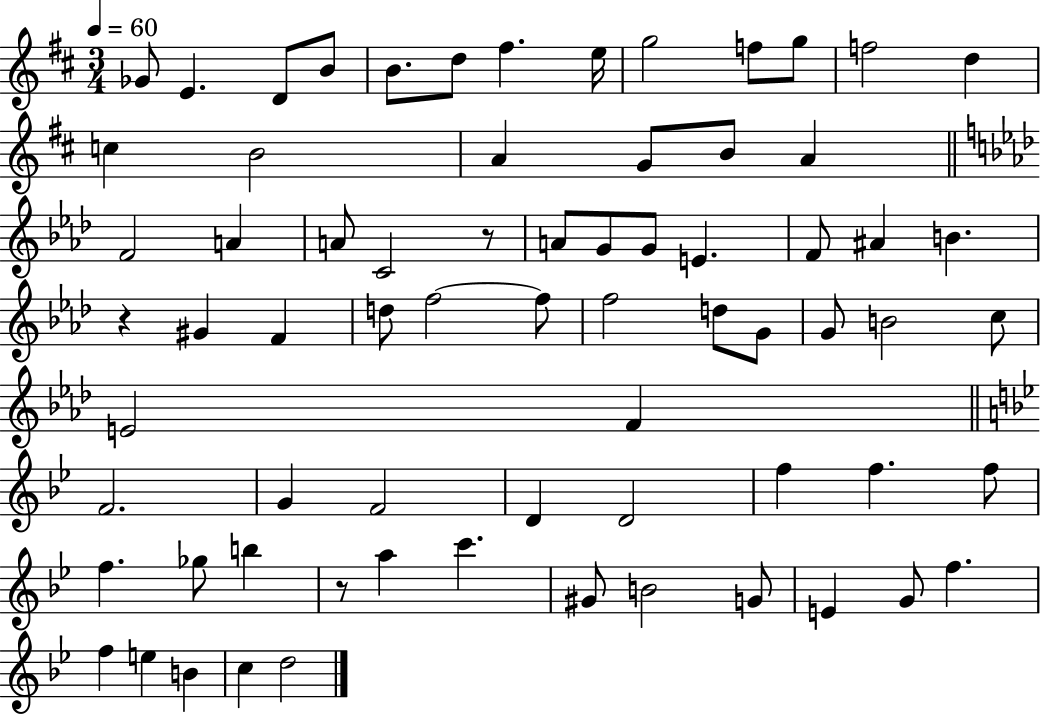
Gb4/e E4/q. D4/e B4/e B4/e. D5/e F#5/q. E5/s G5/h F5/e G5/e F5/h D5/q C5/q B4/h A4/q G4/e B4/e A4/q F4/h A4/q A4/e C4/h R/e A4/e G4/e G4/e E4/q. F4/e A#4/q B4/q. R/q G#4/q F4/q D5/e F5/h F5/e F5/h D5/e G4/e G4/e B4/h C5/e E4/h F4/q F4/h. G4/q F4/h D4/q D4/h F5/q F5/q. F5/e F5/q. Gb5/e B5/q R/e A5/q C6/q. G#4/e B4/h G4/e E4/q G4/e F5/q. F5/q E5/q B4/q C5/q D5/h